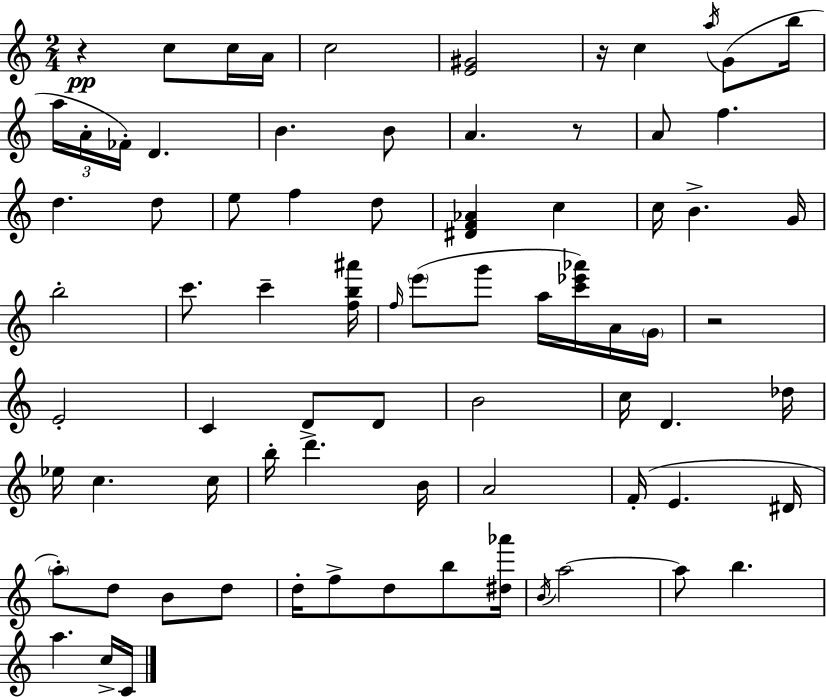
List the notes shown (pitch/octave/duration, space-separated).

R/q C5/e C5/s A4/s C5/h [E4,G#4]/h R/s C5/q {A5/s} G4/e B5/s 3(A5/s A4/s Fb4/s) D4/q. B4/q. B4/e A4/q. R/e A4/e F5/q. D5/q. D5/e E5/e F5/q D5/e [D#4,F4,Ab4]/q C5/q C5/s B4/q. G4/s B5/h C6/e. C6/q [F5,B5,A#6]/s {F5/s} E6/e G6/e A5/s [C6,Eb6,Ab6]/s A4/s G4/s R/h E4/h C4/q D4/e D4/e B4/h C5/s D4/q. Db5/s Eb5/s C5/q. C5/s B5/s D6/q. B4/s A4/h F4/s E4/q. D#4/s A5/e D5/e B4/e D5/e D5/s F5/e D5/e B5/e [D#5,Ab6]/s {B4/s} A5/h A5/e B5/q. A5/q. C5/s C4/s